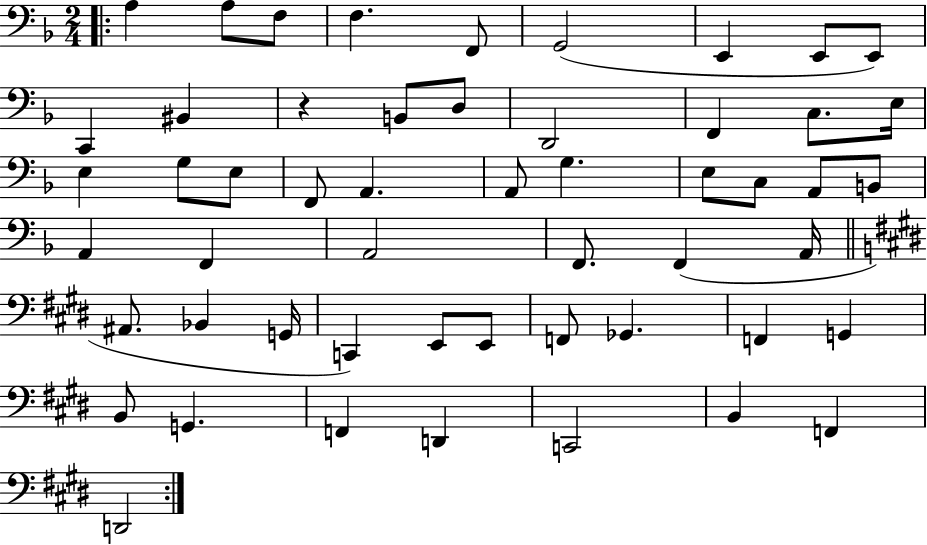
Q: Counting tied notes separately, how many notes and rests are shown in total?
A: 53